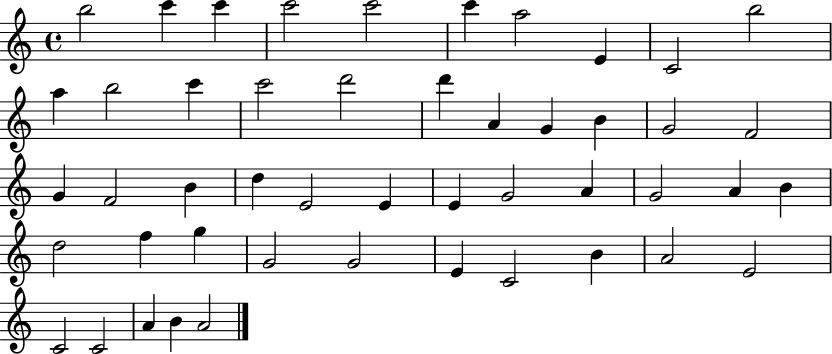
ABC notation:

X:1
T:
M:C
L:1/8
K:C
b4 c'2 c'2 | c'4 c'4 | c'2 a4 E2 | C4 b4 |
a2 b4 c'2 | c'4 d'4 | d'2 A2 G2 B2 | G4 F4 |
G2 F4 B2 | d2 E4 E2 | E2 G4 A2 | G4 A2 B2 |
d4 f2 g2 | G4 G4 | E2 C4 B2 | A4 E4 |
C4 C4 | A2 B2 A4 |]